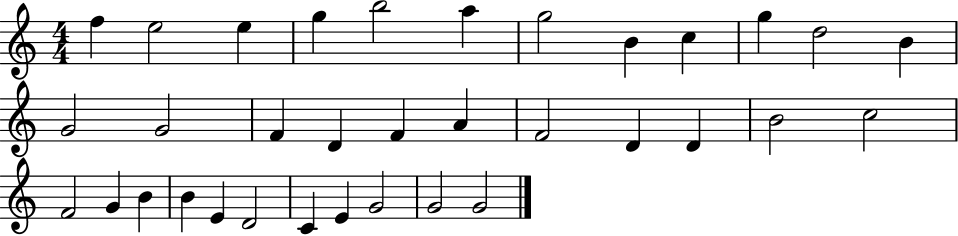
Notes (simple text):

F5/q E5/h E5/q G5/q B5/h A5/q G5/h B4/q C5/q G5/q D5/h B4/q G4/h G4/h F4/q D4/q F4/q A4/q F4/h D4/q D4/q B4/h C5/h F4/h G4/q B4/q B4/q E4/q D4/h C4/q E4/q G4/h G4/h G4/h